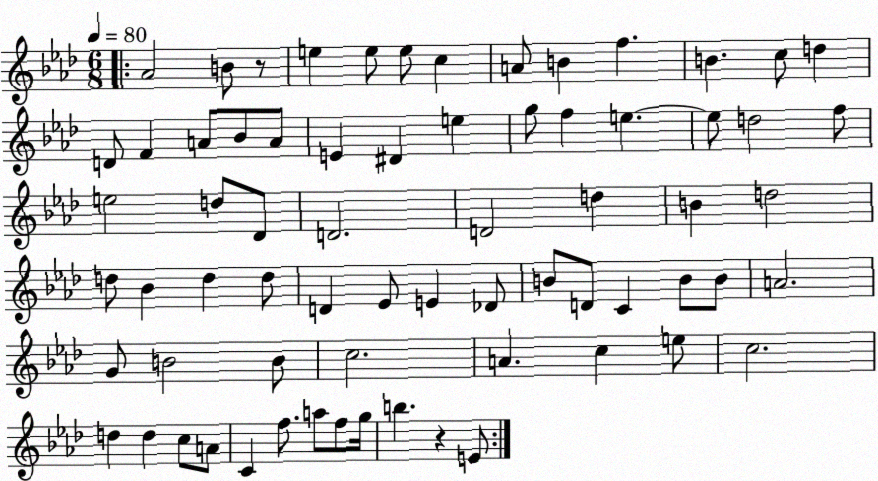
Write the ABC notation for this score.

X:1
T:
M:6/8
L:1/8
Q:1/4=80
K:Ab
|: A4 =B z | =e2 =e =e c2 | =A =B2 f3 | =B3 c =d2 |
=D F2 =A B =A | =E2 ^D2 =e2 | g f2 =e3- | =e =d4 f |
=e4 =d _D | =D6 | =D4 =d2 | =B2 =d4 |
=d B2 =d2 =d | =D2 E =E2 _D | =B =D C2 =B =B | =A6 |
G =B4 =B | c6 | =A3 c2 =e | c6 |
=d2 =d2 c =A | C2 f3/2 =a f g/2 | =b3 z2 =E :|